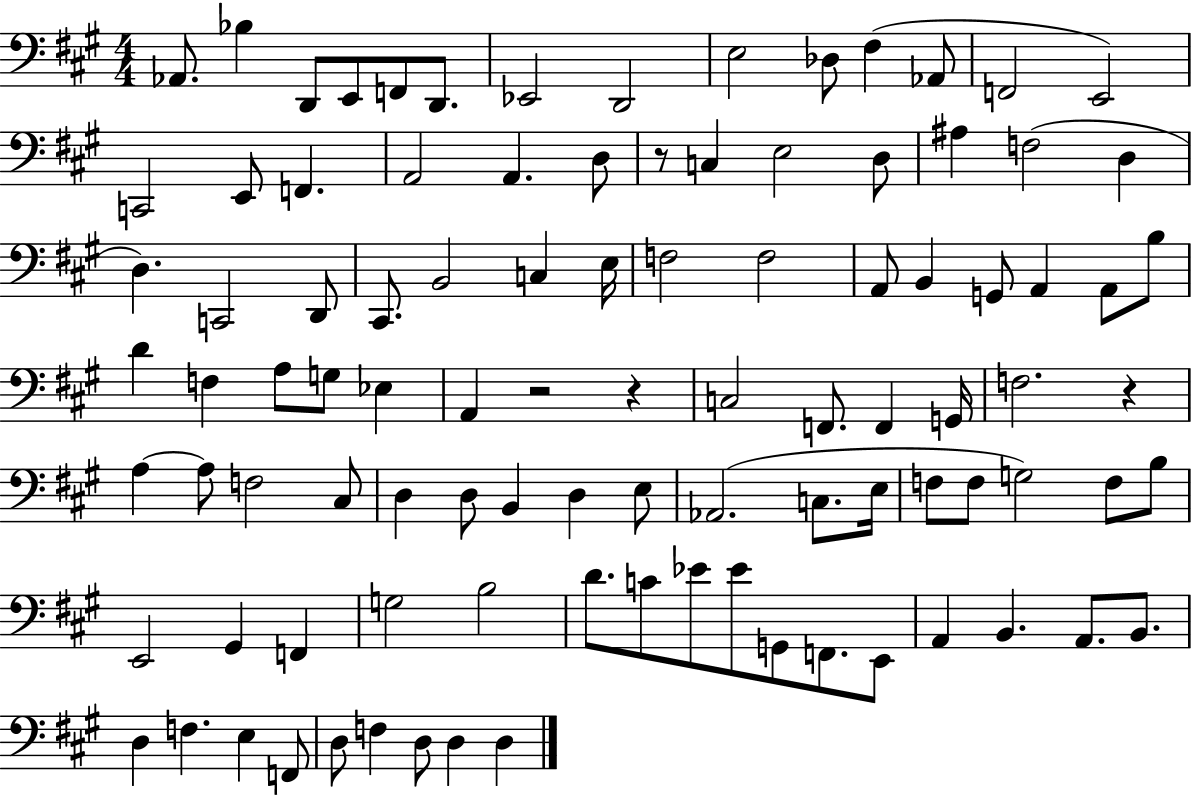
{
  \clef bass
  \numericTimeSignature
  \time 4/4
  \key a \major
  aes,8. bes4 d,8 e,8 f,8 d,8. | ees,2 d,2 | e2 des8 fis4( aes,8 | f,2 e,2) | \break c,2 e,8 f,4. | a,2 a,4. d8 | r8 c4 e2 d8 | ais4 f2( d4 | \break d4.) c,2 d,8 | cis,8. b,2 c4 e16 | f2 f2 | a,8 b,4 g,8 a,4 a,8 b8 | \break d'4 f4 a8 g8 ees4 | a,4 r2 r4 | c2 f,8. f,4 g,16 | f2. r4 | \break a4~ a8 f2 cis8 | d4 d8 b,4 d4 e8 | aes,2.( c8. e16 | f8 f8 g2) f8 b8 | \break e,2 gis,4 f,4 | g2 b2 | d'8. c'8 ees'8 ees'8 g,8 f,8. e,8 | a,4 b,4. a,8. b,8. | \break d4 f4. e4 f,8 | d8 f4 d8 d4 d4 | \bar "|."
}